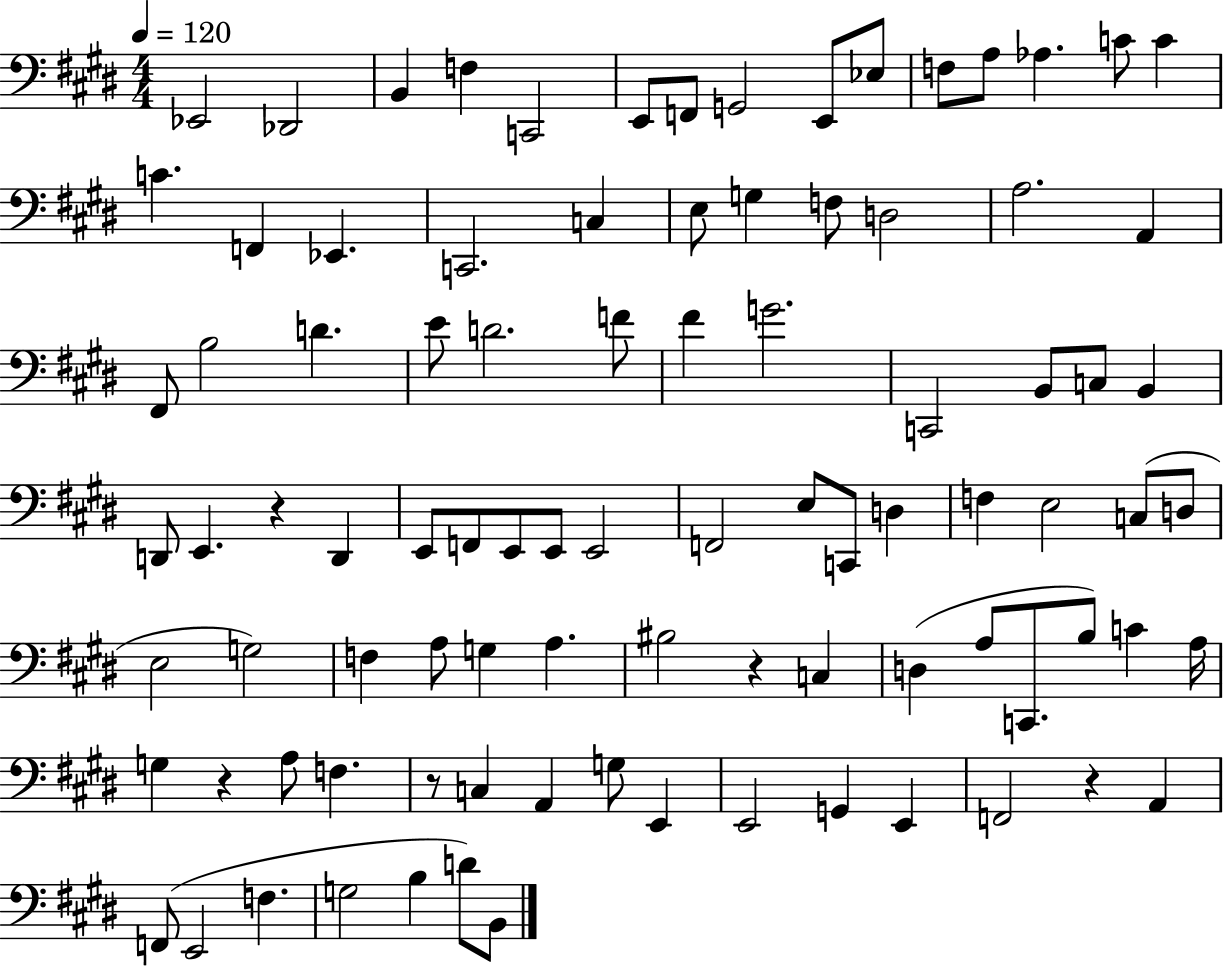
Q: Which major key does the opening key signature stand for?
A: E major